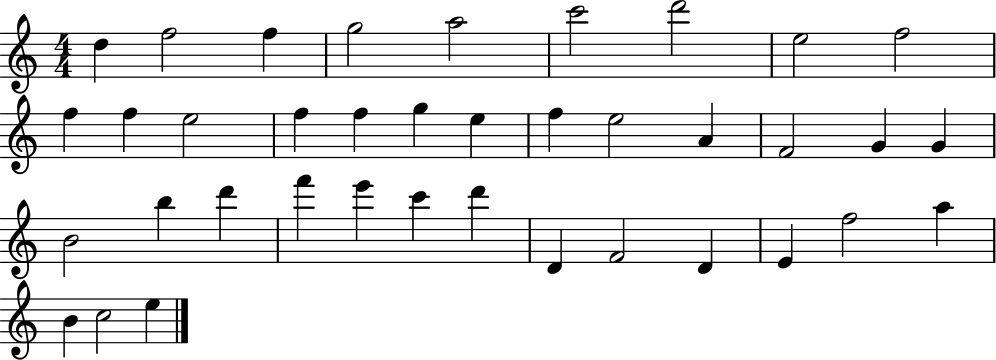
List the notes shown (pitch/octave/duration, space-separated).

D5/q F5/h F5/q G5/h A5/h C6/h D6/h E5/h F5/h F5/q F5/q E5/h F5/q F5/q G5/q E5/q F5/q E5/h A4/q F4/h G4/q G4/q B4/h B5/q D6/q F6/q E6/q C6/q D6/q D4/q F4/h D4/q E4/q F5/h A5/q B4/q C5/h E5/q